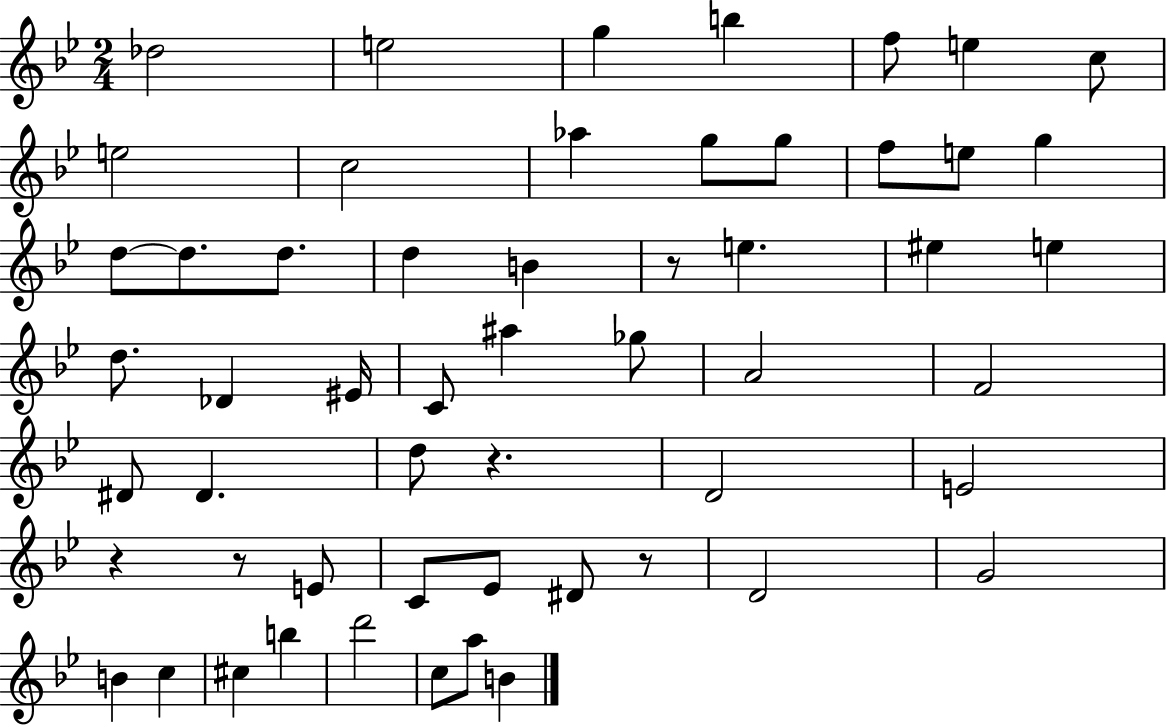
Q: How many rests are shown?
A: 5